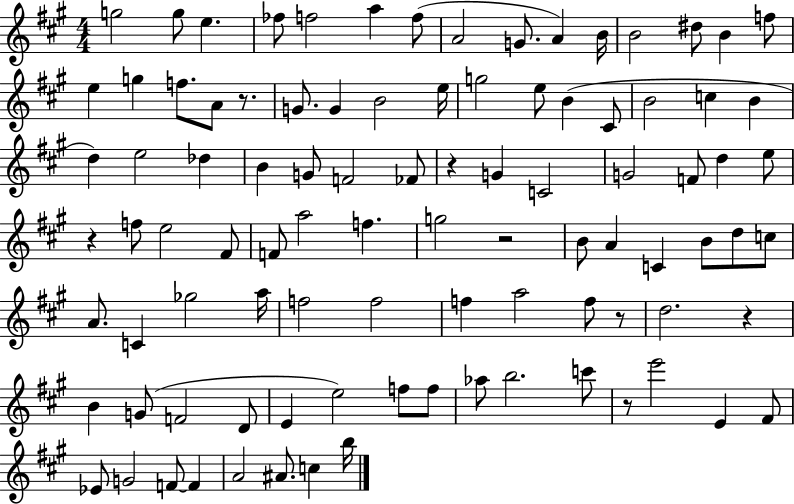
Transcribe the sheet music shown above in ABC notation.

X:1
T:
M:4/4
L:1/8
K:A
=g4 =g e3 | _f =f4 a2 (=f | A4 =G3/2 A2) B/2 | B4 ^d B2 =f |
e2 =g2 =f3/2 A z3/2 | =G3/2 =G2 B4 e/2 | =g4 e (B2 C | B4 =c2 B2 |
d2) e4 _d2 | B2 =G =F4 _F | z2 =G2 =C4 | =G4 =F d2 e |
z2 =f e4 ^F | =F a4 =f3 | =g4 z4 | B A2 =C2 B d =c |
A3/2 =C2 _g4 a/2 | =f4 =f4 | =f2 a4 =f z | d6 z2 |
B2 (=G =F4 D | E2 e4) =f =f | _a b6 =c' | z e'4 E2 F |
_E =G4 =F- =F2 | A4 ^A3/2 =c2 b/2 |]